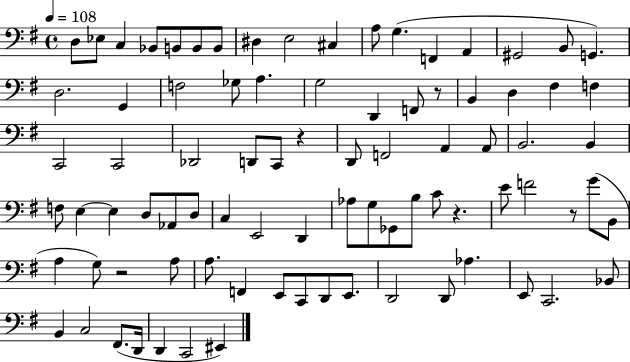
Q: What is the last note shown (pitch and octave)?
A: E#2